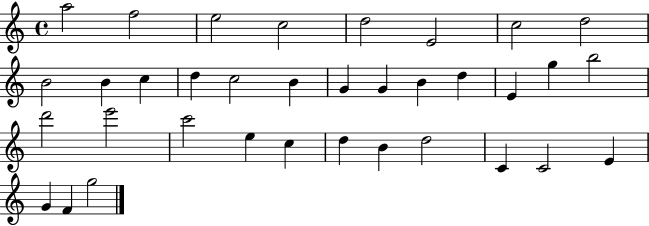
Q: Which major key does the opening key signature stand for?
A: C major